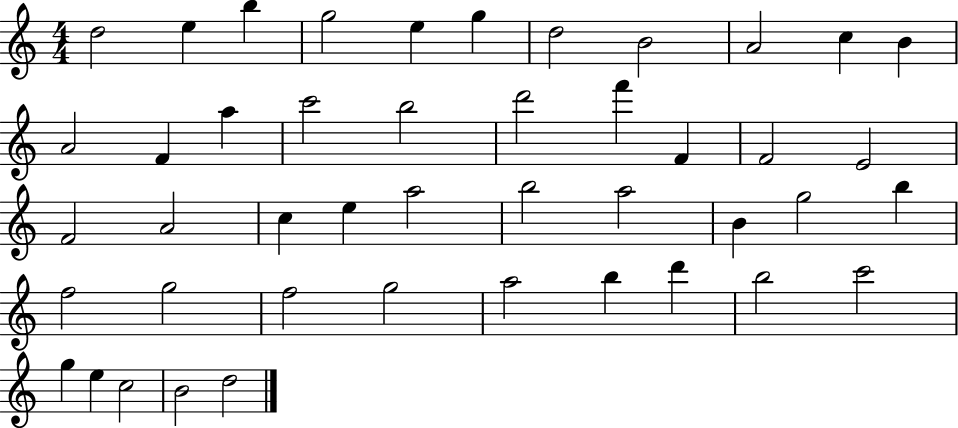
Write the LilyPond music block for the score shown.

{
  \clef treble
  \numericTimeSignature
  \time 4/4
  \key c \major
  d''2 e''4 b''4 | g''2 e''4 g''4 | d''2 b'2 | a'2 c''4 b'4 | \break a'2 f'4 a''4 | c'''2 b''2 | d'''2 f'''4 f'4 | f'2 e'2 | \break f'2 a'2 | c''4 e''4 a''2 | b''2 a''2 | b'4 g''2 b''4 | \break f''2 g''2 | f''2 g''2 | a''2 b''4 d'''4 | b''2 c'''2 | \break g''4 e''4 c''2 | b'2 d''2 | \bar "|."
}